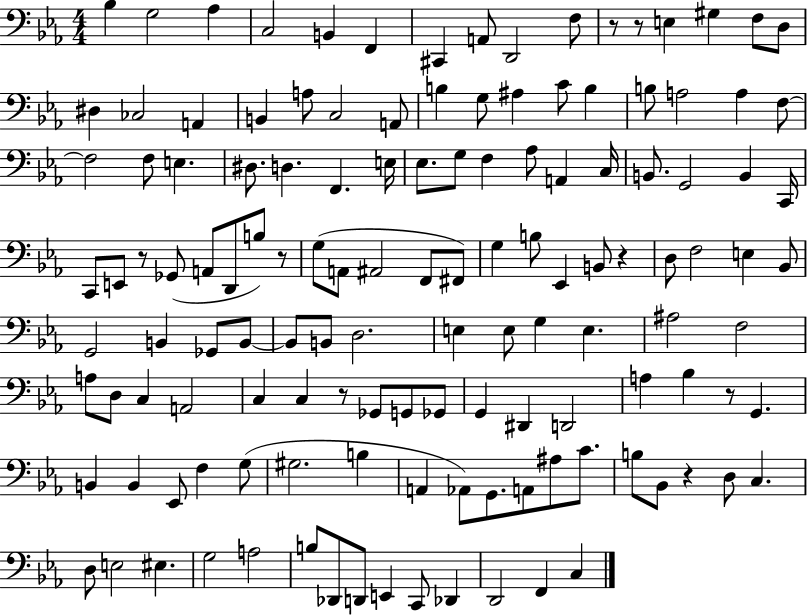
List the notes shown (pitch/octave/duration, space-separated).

Bb3/q G3/h Ab3/q C3/h B2/q F2/q C#2/q A2/e D2/h F3/e R/e R/e E3/q G#3/q F3/e D3/e D#3/q Cb3/h A2/q B2/q A3/e C3/h A2/e B3/q G3/e A#3/q C4/e B3/q B3/e A3/h A3/q F3/e F3/h F3/e E3/q. D#3/e. D3/q. F2/q. E3/s Eb3/e. G3/e F3/q Ab3/e A2/q C3/s B2/e. G2/h B2/q C2/s C2/e E2/e R/e Gb2/e A2/e D2/e B3/e R/e G3/e A2/e A#2/h F2/e F#2/e G3/q B3/e Eb2/q B2/e R/q D3/e F3/h E3/q Bb2/e G2/h B2/q Gb2/e B2/e B2/e B2/e D3/h. E3/q E3/e G3/q E3/q. A#3/h F3/h A3/e D3/e C3/q A2/h C3/q C3/q R/e Gb2/e G2/e Gb2/e G2/q D#2/q D2/h A3/q Bb3/q R/e G2/q. B2/q B2/q Eb2/e F3/q G3/e G#3/h. B3/q A2/q Ab2/e G2/e. A2/e A#3/e C4/e. B3/e Bb2/e R/q D3/e C3/q. D3/e E3/h E#3/q. G3/h A3/h B3/e Db2/e D2/e E2/q C2/e Db2/q D2/h F2/q C3/q